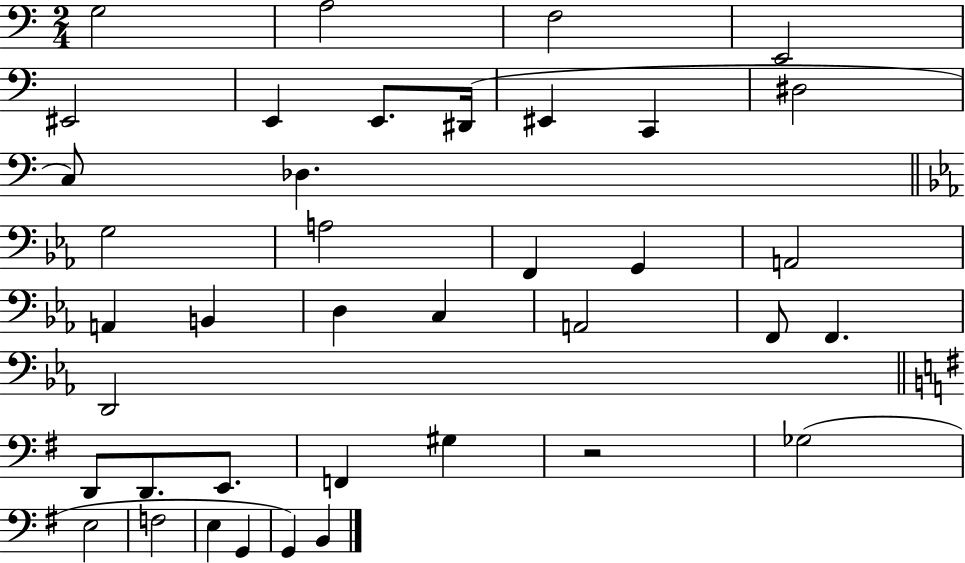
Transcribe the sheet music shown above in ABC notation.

X:1
T:
M:2/4
L:1/8
K:C clef=bass
G,4 | A,4 | F,4 | E,,4 |
^E,,4 | E,,2 E,,3/2 (^D,,/2 | ^E,,2 C,,2 | ^D,4 |
C,) _D,3 ||
K:Eb clef=bass
G,4 | =A,4 | F,,2 G,,2 | =A,,4 |
=A,,2 =B,,2 | D,2 C,2 | =A,,4 | F,, F,,3 |
D,,4 ||
K:G clef=bass
D,, D,,3/2 E,,3/2 | =F,,2 ^G,2 | z4 | (_G,4 |
E,4 | =F,4 | E,2 G,,2 | G,,2) B,,2 |]